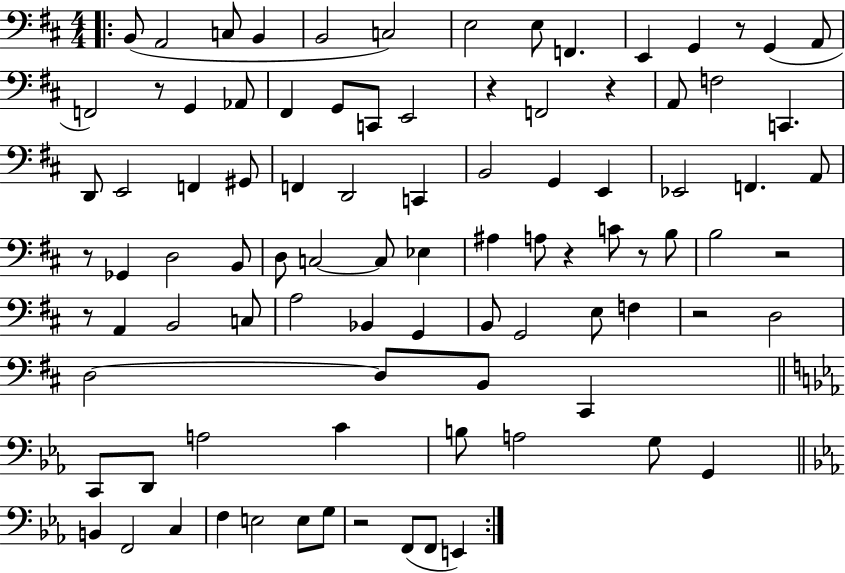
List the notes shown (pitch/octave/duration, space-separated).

B2/e A2/h C3/e B2/q B2/h C3/h E3/h E3/e F2/q. E2/q G2/q R/e G2/q A2/e F2/h R/e G2/q Ab2/e F#2/q G2/e C2/e E2/h R/q F2/h R/q A2/e F3/h C2/q. D2/e E2/h F2/q G#2/e F2/q D2/h C2/q B2/h G2/q E2/q Eb2/h F2/q. A2/e R/e Gb2/q D3/h B2/e D3/e C3/h C3/e Eb3/q A#3/q A3/e R/q C4/e R/e B3/e B3/h R/h R/e A2/q B2/h C3/e A3/h Bb2/q G2/q B2/e G2/h E3/e F3/q R/h D3/h D3/h D3/e B2/e C#2/q C2/e D2/e A3/h C4/q B3/e A3/h G3/e G2/q B2/q F2/h C3/q F3/q E3/h E3/e G3/e R/h F2/e F2/e E2/q